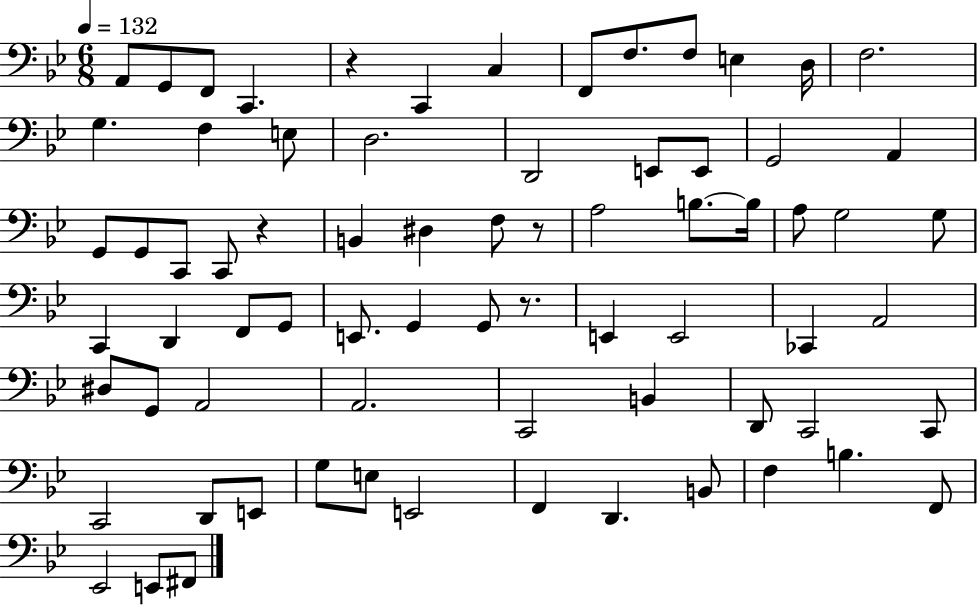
{
  \clef bass
  \numericTimeSignature
  \time 6/8
  \key bes \major
  \tempo 4 = 132
  a,8 g,8 f,8 c,4. | r4 c,4 c4 | f,8 f8. f8 e4 d16 | f2. | \break g4. f4 e8 | d2. | d,2 e,8 e,8 | g,2 a,4 | \break g,8 g,8 c,8 c,8 r4 | b,4 dis4 f8 r8 | a2 b8.~ b16 | a8 g2 g8 | \break c,4 d,4 f,8 g,8 | e,8. g,4 g,8 r8. | e,4 e,2 | ces,4 a,2 | \break dis8 g,8 a,2 | a,2. | c,2 b,4 | d,8 c,2 c,8 | \break c,2 d,8 e,8 | g8 e8 e,2 | f,4 d,4. b,8 | f4 b4. f,8 | \break ees,2 e,8 fis,8 | \bar "|."
}